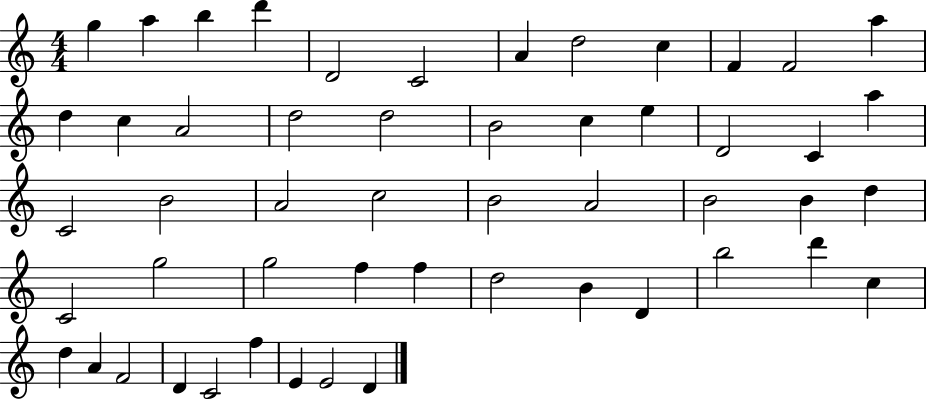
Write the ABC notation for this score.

X:1
T:
M:4/4
L:1/8
K:C
g2 a2 b2 d'2 | D4 C4 | A2 d4 c2 | F2 F4 a2 |
d2 c2 A4 | d4 d4 | B4 c2 e2 | D4 C2 a2 |
C4 B4 | A4 c4 | B4 A4 | B4 B2 d2 |
C4 g4 | g4 f2 f2 | d4 B2 D2 | b4 d'2 c2 |
d2 A2 F4 | D2 C4 f2 | E2 E4 D2 |]